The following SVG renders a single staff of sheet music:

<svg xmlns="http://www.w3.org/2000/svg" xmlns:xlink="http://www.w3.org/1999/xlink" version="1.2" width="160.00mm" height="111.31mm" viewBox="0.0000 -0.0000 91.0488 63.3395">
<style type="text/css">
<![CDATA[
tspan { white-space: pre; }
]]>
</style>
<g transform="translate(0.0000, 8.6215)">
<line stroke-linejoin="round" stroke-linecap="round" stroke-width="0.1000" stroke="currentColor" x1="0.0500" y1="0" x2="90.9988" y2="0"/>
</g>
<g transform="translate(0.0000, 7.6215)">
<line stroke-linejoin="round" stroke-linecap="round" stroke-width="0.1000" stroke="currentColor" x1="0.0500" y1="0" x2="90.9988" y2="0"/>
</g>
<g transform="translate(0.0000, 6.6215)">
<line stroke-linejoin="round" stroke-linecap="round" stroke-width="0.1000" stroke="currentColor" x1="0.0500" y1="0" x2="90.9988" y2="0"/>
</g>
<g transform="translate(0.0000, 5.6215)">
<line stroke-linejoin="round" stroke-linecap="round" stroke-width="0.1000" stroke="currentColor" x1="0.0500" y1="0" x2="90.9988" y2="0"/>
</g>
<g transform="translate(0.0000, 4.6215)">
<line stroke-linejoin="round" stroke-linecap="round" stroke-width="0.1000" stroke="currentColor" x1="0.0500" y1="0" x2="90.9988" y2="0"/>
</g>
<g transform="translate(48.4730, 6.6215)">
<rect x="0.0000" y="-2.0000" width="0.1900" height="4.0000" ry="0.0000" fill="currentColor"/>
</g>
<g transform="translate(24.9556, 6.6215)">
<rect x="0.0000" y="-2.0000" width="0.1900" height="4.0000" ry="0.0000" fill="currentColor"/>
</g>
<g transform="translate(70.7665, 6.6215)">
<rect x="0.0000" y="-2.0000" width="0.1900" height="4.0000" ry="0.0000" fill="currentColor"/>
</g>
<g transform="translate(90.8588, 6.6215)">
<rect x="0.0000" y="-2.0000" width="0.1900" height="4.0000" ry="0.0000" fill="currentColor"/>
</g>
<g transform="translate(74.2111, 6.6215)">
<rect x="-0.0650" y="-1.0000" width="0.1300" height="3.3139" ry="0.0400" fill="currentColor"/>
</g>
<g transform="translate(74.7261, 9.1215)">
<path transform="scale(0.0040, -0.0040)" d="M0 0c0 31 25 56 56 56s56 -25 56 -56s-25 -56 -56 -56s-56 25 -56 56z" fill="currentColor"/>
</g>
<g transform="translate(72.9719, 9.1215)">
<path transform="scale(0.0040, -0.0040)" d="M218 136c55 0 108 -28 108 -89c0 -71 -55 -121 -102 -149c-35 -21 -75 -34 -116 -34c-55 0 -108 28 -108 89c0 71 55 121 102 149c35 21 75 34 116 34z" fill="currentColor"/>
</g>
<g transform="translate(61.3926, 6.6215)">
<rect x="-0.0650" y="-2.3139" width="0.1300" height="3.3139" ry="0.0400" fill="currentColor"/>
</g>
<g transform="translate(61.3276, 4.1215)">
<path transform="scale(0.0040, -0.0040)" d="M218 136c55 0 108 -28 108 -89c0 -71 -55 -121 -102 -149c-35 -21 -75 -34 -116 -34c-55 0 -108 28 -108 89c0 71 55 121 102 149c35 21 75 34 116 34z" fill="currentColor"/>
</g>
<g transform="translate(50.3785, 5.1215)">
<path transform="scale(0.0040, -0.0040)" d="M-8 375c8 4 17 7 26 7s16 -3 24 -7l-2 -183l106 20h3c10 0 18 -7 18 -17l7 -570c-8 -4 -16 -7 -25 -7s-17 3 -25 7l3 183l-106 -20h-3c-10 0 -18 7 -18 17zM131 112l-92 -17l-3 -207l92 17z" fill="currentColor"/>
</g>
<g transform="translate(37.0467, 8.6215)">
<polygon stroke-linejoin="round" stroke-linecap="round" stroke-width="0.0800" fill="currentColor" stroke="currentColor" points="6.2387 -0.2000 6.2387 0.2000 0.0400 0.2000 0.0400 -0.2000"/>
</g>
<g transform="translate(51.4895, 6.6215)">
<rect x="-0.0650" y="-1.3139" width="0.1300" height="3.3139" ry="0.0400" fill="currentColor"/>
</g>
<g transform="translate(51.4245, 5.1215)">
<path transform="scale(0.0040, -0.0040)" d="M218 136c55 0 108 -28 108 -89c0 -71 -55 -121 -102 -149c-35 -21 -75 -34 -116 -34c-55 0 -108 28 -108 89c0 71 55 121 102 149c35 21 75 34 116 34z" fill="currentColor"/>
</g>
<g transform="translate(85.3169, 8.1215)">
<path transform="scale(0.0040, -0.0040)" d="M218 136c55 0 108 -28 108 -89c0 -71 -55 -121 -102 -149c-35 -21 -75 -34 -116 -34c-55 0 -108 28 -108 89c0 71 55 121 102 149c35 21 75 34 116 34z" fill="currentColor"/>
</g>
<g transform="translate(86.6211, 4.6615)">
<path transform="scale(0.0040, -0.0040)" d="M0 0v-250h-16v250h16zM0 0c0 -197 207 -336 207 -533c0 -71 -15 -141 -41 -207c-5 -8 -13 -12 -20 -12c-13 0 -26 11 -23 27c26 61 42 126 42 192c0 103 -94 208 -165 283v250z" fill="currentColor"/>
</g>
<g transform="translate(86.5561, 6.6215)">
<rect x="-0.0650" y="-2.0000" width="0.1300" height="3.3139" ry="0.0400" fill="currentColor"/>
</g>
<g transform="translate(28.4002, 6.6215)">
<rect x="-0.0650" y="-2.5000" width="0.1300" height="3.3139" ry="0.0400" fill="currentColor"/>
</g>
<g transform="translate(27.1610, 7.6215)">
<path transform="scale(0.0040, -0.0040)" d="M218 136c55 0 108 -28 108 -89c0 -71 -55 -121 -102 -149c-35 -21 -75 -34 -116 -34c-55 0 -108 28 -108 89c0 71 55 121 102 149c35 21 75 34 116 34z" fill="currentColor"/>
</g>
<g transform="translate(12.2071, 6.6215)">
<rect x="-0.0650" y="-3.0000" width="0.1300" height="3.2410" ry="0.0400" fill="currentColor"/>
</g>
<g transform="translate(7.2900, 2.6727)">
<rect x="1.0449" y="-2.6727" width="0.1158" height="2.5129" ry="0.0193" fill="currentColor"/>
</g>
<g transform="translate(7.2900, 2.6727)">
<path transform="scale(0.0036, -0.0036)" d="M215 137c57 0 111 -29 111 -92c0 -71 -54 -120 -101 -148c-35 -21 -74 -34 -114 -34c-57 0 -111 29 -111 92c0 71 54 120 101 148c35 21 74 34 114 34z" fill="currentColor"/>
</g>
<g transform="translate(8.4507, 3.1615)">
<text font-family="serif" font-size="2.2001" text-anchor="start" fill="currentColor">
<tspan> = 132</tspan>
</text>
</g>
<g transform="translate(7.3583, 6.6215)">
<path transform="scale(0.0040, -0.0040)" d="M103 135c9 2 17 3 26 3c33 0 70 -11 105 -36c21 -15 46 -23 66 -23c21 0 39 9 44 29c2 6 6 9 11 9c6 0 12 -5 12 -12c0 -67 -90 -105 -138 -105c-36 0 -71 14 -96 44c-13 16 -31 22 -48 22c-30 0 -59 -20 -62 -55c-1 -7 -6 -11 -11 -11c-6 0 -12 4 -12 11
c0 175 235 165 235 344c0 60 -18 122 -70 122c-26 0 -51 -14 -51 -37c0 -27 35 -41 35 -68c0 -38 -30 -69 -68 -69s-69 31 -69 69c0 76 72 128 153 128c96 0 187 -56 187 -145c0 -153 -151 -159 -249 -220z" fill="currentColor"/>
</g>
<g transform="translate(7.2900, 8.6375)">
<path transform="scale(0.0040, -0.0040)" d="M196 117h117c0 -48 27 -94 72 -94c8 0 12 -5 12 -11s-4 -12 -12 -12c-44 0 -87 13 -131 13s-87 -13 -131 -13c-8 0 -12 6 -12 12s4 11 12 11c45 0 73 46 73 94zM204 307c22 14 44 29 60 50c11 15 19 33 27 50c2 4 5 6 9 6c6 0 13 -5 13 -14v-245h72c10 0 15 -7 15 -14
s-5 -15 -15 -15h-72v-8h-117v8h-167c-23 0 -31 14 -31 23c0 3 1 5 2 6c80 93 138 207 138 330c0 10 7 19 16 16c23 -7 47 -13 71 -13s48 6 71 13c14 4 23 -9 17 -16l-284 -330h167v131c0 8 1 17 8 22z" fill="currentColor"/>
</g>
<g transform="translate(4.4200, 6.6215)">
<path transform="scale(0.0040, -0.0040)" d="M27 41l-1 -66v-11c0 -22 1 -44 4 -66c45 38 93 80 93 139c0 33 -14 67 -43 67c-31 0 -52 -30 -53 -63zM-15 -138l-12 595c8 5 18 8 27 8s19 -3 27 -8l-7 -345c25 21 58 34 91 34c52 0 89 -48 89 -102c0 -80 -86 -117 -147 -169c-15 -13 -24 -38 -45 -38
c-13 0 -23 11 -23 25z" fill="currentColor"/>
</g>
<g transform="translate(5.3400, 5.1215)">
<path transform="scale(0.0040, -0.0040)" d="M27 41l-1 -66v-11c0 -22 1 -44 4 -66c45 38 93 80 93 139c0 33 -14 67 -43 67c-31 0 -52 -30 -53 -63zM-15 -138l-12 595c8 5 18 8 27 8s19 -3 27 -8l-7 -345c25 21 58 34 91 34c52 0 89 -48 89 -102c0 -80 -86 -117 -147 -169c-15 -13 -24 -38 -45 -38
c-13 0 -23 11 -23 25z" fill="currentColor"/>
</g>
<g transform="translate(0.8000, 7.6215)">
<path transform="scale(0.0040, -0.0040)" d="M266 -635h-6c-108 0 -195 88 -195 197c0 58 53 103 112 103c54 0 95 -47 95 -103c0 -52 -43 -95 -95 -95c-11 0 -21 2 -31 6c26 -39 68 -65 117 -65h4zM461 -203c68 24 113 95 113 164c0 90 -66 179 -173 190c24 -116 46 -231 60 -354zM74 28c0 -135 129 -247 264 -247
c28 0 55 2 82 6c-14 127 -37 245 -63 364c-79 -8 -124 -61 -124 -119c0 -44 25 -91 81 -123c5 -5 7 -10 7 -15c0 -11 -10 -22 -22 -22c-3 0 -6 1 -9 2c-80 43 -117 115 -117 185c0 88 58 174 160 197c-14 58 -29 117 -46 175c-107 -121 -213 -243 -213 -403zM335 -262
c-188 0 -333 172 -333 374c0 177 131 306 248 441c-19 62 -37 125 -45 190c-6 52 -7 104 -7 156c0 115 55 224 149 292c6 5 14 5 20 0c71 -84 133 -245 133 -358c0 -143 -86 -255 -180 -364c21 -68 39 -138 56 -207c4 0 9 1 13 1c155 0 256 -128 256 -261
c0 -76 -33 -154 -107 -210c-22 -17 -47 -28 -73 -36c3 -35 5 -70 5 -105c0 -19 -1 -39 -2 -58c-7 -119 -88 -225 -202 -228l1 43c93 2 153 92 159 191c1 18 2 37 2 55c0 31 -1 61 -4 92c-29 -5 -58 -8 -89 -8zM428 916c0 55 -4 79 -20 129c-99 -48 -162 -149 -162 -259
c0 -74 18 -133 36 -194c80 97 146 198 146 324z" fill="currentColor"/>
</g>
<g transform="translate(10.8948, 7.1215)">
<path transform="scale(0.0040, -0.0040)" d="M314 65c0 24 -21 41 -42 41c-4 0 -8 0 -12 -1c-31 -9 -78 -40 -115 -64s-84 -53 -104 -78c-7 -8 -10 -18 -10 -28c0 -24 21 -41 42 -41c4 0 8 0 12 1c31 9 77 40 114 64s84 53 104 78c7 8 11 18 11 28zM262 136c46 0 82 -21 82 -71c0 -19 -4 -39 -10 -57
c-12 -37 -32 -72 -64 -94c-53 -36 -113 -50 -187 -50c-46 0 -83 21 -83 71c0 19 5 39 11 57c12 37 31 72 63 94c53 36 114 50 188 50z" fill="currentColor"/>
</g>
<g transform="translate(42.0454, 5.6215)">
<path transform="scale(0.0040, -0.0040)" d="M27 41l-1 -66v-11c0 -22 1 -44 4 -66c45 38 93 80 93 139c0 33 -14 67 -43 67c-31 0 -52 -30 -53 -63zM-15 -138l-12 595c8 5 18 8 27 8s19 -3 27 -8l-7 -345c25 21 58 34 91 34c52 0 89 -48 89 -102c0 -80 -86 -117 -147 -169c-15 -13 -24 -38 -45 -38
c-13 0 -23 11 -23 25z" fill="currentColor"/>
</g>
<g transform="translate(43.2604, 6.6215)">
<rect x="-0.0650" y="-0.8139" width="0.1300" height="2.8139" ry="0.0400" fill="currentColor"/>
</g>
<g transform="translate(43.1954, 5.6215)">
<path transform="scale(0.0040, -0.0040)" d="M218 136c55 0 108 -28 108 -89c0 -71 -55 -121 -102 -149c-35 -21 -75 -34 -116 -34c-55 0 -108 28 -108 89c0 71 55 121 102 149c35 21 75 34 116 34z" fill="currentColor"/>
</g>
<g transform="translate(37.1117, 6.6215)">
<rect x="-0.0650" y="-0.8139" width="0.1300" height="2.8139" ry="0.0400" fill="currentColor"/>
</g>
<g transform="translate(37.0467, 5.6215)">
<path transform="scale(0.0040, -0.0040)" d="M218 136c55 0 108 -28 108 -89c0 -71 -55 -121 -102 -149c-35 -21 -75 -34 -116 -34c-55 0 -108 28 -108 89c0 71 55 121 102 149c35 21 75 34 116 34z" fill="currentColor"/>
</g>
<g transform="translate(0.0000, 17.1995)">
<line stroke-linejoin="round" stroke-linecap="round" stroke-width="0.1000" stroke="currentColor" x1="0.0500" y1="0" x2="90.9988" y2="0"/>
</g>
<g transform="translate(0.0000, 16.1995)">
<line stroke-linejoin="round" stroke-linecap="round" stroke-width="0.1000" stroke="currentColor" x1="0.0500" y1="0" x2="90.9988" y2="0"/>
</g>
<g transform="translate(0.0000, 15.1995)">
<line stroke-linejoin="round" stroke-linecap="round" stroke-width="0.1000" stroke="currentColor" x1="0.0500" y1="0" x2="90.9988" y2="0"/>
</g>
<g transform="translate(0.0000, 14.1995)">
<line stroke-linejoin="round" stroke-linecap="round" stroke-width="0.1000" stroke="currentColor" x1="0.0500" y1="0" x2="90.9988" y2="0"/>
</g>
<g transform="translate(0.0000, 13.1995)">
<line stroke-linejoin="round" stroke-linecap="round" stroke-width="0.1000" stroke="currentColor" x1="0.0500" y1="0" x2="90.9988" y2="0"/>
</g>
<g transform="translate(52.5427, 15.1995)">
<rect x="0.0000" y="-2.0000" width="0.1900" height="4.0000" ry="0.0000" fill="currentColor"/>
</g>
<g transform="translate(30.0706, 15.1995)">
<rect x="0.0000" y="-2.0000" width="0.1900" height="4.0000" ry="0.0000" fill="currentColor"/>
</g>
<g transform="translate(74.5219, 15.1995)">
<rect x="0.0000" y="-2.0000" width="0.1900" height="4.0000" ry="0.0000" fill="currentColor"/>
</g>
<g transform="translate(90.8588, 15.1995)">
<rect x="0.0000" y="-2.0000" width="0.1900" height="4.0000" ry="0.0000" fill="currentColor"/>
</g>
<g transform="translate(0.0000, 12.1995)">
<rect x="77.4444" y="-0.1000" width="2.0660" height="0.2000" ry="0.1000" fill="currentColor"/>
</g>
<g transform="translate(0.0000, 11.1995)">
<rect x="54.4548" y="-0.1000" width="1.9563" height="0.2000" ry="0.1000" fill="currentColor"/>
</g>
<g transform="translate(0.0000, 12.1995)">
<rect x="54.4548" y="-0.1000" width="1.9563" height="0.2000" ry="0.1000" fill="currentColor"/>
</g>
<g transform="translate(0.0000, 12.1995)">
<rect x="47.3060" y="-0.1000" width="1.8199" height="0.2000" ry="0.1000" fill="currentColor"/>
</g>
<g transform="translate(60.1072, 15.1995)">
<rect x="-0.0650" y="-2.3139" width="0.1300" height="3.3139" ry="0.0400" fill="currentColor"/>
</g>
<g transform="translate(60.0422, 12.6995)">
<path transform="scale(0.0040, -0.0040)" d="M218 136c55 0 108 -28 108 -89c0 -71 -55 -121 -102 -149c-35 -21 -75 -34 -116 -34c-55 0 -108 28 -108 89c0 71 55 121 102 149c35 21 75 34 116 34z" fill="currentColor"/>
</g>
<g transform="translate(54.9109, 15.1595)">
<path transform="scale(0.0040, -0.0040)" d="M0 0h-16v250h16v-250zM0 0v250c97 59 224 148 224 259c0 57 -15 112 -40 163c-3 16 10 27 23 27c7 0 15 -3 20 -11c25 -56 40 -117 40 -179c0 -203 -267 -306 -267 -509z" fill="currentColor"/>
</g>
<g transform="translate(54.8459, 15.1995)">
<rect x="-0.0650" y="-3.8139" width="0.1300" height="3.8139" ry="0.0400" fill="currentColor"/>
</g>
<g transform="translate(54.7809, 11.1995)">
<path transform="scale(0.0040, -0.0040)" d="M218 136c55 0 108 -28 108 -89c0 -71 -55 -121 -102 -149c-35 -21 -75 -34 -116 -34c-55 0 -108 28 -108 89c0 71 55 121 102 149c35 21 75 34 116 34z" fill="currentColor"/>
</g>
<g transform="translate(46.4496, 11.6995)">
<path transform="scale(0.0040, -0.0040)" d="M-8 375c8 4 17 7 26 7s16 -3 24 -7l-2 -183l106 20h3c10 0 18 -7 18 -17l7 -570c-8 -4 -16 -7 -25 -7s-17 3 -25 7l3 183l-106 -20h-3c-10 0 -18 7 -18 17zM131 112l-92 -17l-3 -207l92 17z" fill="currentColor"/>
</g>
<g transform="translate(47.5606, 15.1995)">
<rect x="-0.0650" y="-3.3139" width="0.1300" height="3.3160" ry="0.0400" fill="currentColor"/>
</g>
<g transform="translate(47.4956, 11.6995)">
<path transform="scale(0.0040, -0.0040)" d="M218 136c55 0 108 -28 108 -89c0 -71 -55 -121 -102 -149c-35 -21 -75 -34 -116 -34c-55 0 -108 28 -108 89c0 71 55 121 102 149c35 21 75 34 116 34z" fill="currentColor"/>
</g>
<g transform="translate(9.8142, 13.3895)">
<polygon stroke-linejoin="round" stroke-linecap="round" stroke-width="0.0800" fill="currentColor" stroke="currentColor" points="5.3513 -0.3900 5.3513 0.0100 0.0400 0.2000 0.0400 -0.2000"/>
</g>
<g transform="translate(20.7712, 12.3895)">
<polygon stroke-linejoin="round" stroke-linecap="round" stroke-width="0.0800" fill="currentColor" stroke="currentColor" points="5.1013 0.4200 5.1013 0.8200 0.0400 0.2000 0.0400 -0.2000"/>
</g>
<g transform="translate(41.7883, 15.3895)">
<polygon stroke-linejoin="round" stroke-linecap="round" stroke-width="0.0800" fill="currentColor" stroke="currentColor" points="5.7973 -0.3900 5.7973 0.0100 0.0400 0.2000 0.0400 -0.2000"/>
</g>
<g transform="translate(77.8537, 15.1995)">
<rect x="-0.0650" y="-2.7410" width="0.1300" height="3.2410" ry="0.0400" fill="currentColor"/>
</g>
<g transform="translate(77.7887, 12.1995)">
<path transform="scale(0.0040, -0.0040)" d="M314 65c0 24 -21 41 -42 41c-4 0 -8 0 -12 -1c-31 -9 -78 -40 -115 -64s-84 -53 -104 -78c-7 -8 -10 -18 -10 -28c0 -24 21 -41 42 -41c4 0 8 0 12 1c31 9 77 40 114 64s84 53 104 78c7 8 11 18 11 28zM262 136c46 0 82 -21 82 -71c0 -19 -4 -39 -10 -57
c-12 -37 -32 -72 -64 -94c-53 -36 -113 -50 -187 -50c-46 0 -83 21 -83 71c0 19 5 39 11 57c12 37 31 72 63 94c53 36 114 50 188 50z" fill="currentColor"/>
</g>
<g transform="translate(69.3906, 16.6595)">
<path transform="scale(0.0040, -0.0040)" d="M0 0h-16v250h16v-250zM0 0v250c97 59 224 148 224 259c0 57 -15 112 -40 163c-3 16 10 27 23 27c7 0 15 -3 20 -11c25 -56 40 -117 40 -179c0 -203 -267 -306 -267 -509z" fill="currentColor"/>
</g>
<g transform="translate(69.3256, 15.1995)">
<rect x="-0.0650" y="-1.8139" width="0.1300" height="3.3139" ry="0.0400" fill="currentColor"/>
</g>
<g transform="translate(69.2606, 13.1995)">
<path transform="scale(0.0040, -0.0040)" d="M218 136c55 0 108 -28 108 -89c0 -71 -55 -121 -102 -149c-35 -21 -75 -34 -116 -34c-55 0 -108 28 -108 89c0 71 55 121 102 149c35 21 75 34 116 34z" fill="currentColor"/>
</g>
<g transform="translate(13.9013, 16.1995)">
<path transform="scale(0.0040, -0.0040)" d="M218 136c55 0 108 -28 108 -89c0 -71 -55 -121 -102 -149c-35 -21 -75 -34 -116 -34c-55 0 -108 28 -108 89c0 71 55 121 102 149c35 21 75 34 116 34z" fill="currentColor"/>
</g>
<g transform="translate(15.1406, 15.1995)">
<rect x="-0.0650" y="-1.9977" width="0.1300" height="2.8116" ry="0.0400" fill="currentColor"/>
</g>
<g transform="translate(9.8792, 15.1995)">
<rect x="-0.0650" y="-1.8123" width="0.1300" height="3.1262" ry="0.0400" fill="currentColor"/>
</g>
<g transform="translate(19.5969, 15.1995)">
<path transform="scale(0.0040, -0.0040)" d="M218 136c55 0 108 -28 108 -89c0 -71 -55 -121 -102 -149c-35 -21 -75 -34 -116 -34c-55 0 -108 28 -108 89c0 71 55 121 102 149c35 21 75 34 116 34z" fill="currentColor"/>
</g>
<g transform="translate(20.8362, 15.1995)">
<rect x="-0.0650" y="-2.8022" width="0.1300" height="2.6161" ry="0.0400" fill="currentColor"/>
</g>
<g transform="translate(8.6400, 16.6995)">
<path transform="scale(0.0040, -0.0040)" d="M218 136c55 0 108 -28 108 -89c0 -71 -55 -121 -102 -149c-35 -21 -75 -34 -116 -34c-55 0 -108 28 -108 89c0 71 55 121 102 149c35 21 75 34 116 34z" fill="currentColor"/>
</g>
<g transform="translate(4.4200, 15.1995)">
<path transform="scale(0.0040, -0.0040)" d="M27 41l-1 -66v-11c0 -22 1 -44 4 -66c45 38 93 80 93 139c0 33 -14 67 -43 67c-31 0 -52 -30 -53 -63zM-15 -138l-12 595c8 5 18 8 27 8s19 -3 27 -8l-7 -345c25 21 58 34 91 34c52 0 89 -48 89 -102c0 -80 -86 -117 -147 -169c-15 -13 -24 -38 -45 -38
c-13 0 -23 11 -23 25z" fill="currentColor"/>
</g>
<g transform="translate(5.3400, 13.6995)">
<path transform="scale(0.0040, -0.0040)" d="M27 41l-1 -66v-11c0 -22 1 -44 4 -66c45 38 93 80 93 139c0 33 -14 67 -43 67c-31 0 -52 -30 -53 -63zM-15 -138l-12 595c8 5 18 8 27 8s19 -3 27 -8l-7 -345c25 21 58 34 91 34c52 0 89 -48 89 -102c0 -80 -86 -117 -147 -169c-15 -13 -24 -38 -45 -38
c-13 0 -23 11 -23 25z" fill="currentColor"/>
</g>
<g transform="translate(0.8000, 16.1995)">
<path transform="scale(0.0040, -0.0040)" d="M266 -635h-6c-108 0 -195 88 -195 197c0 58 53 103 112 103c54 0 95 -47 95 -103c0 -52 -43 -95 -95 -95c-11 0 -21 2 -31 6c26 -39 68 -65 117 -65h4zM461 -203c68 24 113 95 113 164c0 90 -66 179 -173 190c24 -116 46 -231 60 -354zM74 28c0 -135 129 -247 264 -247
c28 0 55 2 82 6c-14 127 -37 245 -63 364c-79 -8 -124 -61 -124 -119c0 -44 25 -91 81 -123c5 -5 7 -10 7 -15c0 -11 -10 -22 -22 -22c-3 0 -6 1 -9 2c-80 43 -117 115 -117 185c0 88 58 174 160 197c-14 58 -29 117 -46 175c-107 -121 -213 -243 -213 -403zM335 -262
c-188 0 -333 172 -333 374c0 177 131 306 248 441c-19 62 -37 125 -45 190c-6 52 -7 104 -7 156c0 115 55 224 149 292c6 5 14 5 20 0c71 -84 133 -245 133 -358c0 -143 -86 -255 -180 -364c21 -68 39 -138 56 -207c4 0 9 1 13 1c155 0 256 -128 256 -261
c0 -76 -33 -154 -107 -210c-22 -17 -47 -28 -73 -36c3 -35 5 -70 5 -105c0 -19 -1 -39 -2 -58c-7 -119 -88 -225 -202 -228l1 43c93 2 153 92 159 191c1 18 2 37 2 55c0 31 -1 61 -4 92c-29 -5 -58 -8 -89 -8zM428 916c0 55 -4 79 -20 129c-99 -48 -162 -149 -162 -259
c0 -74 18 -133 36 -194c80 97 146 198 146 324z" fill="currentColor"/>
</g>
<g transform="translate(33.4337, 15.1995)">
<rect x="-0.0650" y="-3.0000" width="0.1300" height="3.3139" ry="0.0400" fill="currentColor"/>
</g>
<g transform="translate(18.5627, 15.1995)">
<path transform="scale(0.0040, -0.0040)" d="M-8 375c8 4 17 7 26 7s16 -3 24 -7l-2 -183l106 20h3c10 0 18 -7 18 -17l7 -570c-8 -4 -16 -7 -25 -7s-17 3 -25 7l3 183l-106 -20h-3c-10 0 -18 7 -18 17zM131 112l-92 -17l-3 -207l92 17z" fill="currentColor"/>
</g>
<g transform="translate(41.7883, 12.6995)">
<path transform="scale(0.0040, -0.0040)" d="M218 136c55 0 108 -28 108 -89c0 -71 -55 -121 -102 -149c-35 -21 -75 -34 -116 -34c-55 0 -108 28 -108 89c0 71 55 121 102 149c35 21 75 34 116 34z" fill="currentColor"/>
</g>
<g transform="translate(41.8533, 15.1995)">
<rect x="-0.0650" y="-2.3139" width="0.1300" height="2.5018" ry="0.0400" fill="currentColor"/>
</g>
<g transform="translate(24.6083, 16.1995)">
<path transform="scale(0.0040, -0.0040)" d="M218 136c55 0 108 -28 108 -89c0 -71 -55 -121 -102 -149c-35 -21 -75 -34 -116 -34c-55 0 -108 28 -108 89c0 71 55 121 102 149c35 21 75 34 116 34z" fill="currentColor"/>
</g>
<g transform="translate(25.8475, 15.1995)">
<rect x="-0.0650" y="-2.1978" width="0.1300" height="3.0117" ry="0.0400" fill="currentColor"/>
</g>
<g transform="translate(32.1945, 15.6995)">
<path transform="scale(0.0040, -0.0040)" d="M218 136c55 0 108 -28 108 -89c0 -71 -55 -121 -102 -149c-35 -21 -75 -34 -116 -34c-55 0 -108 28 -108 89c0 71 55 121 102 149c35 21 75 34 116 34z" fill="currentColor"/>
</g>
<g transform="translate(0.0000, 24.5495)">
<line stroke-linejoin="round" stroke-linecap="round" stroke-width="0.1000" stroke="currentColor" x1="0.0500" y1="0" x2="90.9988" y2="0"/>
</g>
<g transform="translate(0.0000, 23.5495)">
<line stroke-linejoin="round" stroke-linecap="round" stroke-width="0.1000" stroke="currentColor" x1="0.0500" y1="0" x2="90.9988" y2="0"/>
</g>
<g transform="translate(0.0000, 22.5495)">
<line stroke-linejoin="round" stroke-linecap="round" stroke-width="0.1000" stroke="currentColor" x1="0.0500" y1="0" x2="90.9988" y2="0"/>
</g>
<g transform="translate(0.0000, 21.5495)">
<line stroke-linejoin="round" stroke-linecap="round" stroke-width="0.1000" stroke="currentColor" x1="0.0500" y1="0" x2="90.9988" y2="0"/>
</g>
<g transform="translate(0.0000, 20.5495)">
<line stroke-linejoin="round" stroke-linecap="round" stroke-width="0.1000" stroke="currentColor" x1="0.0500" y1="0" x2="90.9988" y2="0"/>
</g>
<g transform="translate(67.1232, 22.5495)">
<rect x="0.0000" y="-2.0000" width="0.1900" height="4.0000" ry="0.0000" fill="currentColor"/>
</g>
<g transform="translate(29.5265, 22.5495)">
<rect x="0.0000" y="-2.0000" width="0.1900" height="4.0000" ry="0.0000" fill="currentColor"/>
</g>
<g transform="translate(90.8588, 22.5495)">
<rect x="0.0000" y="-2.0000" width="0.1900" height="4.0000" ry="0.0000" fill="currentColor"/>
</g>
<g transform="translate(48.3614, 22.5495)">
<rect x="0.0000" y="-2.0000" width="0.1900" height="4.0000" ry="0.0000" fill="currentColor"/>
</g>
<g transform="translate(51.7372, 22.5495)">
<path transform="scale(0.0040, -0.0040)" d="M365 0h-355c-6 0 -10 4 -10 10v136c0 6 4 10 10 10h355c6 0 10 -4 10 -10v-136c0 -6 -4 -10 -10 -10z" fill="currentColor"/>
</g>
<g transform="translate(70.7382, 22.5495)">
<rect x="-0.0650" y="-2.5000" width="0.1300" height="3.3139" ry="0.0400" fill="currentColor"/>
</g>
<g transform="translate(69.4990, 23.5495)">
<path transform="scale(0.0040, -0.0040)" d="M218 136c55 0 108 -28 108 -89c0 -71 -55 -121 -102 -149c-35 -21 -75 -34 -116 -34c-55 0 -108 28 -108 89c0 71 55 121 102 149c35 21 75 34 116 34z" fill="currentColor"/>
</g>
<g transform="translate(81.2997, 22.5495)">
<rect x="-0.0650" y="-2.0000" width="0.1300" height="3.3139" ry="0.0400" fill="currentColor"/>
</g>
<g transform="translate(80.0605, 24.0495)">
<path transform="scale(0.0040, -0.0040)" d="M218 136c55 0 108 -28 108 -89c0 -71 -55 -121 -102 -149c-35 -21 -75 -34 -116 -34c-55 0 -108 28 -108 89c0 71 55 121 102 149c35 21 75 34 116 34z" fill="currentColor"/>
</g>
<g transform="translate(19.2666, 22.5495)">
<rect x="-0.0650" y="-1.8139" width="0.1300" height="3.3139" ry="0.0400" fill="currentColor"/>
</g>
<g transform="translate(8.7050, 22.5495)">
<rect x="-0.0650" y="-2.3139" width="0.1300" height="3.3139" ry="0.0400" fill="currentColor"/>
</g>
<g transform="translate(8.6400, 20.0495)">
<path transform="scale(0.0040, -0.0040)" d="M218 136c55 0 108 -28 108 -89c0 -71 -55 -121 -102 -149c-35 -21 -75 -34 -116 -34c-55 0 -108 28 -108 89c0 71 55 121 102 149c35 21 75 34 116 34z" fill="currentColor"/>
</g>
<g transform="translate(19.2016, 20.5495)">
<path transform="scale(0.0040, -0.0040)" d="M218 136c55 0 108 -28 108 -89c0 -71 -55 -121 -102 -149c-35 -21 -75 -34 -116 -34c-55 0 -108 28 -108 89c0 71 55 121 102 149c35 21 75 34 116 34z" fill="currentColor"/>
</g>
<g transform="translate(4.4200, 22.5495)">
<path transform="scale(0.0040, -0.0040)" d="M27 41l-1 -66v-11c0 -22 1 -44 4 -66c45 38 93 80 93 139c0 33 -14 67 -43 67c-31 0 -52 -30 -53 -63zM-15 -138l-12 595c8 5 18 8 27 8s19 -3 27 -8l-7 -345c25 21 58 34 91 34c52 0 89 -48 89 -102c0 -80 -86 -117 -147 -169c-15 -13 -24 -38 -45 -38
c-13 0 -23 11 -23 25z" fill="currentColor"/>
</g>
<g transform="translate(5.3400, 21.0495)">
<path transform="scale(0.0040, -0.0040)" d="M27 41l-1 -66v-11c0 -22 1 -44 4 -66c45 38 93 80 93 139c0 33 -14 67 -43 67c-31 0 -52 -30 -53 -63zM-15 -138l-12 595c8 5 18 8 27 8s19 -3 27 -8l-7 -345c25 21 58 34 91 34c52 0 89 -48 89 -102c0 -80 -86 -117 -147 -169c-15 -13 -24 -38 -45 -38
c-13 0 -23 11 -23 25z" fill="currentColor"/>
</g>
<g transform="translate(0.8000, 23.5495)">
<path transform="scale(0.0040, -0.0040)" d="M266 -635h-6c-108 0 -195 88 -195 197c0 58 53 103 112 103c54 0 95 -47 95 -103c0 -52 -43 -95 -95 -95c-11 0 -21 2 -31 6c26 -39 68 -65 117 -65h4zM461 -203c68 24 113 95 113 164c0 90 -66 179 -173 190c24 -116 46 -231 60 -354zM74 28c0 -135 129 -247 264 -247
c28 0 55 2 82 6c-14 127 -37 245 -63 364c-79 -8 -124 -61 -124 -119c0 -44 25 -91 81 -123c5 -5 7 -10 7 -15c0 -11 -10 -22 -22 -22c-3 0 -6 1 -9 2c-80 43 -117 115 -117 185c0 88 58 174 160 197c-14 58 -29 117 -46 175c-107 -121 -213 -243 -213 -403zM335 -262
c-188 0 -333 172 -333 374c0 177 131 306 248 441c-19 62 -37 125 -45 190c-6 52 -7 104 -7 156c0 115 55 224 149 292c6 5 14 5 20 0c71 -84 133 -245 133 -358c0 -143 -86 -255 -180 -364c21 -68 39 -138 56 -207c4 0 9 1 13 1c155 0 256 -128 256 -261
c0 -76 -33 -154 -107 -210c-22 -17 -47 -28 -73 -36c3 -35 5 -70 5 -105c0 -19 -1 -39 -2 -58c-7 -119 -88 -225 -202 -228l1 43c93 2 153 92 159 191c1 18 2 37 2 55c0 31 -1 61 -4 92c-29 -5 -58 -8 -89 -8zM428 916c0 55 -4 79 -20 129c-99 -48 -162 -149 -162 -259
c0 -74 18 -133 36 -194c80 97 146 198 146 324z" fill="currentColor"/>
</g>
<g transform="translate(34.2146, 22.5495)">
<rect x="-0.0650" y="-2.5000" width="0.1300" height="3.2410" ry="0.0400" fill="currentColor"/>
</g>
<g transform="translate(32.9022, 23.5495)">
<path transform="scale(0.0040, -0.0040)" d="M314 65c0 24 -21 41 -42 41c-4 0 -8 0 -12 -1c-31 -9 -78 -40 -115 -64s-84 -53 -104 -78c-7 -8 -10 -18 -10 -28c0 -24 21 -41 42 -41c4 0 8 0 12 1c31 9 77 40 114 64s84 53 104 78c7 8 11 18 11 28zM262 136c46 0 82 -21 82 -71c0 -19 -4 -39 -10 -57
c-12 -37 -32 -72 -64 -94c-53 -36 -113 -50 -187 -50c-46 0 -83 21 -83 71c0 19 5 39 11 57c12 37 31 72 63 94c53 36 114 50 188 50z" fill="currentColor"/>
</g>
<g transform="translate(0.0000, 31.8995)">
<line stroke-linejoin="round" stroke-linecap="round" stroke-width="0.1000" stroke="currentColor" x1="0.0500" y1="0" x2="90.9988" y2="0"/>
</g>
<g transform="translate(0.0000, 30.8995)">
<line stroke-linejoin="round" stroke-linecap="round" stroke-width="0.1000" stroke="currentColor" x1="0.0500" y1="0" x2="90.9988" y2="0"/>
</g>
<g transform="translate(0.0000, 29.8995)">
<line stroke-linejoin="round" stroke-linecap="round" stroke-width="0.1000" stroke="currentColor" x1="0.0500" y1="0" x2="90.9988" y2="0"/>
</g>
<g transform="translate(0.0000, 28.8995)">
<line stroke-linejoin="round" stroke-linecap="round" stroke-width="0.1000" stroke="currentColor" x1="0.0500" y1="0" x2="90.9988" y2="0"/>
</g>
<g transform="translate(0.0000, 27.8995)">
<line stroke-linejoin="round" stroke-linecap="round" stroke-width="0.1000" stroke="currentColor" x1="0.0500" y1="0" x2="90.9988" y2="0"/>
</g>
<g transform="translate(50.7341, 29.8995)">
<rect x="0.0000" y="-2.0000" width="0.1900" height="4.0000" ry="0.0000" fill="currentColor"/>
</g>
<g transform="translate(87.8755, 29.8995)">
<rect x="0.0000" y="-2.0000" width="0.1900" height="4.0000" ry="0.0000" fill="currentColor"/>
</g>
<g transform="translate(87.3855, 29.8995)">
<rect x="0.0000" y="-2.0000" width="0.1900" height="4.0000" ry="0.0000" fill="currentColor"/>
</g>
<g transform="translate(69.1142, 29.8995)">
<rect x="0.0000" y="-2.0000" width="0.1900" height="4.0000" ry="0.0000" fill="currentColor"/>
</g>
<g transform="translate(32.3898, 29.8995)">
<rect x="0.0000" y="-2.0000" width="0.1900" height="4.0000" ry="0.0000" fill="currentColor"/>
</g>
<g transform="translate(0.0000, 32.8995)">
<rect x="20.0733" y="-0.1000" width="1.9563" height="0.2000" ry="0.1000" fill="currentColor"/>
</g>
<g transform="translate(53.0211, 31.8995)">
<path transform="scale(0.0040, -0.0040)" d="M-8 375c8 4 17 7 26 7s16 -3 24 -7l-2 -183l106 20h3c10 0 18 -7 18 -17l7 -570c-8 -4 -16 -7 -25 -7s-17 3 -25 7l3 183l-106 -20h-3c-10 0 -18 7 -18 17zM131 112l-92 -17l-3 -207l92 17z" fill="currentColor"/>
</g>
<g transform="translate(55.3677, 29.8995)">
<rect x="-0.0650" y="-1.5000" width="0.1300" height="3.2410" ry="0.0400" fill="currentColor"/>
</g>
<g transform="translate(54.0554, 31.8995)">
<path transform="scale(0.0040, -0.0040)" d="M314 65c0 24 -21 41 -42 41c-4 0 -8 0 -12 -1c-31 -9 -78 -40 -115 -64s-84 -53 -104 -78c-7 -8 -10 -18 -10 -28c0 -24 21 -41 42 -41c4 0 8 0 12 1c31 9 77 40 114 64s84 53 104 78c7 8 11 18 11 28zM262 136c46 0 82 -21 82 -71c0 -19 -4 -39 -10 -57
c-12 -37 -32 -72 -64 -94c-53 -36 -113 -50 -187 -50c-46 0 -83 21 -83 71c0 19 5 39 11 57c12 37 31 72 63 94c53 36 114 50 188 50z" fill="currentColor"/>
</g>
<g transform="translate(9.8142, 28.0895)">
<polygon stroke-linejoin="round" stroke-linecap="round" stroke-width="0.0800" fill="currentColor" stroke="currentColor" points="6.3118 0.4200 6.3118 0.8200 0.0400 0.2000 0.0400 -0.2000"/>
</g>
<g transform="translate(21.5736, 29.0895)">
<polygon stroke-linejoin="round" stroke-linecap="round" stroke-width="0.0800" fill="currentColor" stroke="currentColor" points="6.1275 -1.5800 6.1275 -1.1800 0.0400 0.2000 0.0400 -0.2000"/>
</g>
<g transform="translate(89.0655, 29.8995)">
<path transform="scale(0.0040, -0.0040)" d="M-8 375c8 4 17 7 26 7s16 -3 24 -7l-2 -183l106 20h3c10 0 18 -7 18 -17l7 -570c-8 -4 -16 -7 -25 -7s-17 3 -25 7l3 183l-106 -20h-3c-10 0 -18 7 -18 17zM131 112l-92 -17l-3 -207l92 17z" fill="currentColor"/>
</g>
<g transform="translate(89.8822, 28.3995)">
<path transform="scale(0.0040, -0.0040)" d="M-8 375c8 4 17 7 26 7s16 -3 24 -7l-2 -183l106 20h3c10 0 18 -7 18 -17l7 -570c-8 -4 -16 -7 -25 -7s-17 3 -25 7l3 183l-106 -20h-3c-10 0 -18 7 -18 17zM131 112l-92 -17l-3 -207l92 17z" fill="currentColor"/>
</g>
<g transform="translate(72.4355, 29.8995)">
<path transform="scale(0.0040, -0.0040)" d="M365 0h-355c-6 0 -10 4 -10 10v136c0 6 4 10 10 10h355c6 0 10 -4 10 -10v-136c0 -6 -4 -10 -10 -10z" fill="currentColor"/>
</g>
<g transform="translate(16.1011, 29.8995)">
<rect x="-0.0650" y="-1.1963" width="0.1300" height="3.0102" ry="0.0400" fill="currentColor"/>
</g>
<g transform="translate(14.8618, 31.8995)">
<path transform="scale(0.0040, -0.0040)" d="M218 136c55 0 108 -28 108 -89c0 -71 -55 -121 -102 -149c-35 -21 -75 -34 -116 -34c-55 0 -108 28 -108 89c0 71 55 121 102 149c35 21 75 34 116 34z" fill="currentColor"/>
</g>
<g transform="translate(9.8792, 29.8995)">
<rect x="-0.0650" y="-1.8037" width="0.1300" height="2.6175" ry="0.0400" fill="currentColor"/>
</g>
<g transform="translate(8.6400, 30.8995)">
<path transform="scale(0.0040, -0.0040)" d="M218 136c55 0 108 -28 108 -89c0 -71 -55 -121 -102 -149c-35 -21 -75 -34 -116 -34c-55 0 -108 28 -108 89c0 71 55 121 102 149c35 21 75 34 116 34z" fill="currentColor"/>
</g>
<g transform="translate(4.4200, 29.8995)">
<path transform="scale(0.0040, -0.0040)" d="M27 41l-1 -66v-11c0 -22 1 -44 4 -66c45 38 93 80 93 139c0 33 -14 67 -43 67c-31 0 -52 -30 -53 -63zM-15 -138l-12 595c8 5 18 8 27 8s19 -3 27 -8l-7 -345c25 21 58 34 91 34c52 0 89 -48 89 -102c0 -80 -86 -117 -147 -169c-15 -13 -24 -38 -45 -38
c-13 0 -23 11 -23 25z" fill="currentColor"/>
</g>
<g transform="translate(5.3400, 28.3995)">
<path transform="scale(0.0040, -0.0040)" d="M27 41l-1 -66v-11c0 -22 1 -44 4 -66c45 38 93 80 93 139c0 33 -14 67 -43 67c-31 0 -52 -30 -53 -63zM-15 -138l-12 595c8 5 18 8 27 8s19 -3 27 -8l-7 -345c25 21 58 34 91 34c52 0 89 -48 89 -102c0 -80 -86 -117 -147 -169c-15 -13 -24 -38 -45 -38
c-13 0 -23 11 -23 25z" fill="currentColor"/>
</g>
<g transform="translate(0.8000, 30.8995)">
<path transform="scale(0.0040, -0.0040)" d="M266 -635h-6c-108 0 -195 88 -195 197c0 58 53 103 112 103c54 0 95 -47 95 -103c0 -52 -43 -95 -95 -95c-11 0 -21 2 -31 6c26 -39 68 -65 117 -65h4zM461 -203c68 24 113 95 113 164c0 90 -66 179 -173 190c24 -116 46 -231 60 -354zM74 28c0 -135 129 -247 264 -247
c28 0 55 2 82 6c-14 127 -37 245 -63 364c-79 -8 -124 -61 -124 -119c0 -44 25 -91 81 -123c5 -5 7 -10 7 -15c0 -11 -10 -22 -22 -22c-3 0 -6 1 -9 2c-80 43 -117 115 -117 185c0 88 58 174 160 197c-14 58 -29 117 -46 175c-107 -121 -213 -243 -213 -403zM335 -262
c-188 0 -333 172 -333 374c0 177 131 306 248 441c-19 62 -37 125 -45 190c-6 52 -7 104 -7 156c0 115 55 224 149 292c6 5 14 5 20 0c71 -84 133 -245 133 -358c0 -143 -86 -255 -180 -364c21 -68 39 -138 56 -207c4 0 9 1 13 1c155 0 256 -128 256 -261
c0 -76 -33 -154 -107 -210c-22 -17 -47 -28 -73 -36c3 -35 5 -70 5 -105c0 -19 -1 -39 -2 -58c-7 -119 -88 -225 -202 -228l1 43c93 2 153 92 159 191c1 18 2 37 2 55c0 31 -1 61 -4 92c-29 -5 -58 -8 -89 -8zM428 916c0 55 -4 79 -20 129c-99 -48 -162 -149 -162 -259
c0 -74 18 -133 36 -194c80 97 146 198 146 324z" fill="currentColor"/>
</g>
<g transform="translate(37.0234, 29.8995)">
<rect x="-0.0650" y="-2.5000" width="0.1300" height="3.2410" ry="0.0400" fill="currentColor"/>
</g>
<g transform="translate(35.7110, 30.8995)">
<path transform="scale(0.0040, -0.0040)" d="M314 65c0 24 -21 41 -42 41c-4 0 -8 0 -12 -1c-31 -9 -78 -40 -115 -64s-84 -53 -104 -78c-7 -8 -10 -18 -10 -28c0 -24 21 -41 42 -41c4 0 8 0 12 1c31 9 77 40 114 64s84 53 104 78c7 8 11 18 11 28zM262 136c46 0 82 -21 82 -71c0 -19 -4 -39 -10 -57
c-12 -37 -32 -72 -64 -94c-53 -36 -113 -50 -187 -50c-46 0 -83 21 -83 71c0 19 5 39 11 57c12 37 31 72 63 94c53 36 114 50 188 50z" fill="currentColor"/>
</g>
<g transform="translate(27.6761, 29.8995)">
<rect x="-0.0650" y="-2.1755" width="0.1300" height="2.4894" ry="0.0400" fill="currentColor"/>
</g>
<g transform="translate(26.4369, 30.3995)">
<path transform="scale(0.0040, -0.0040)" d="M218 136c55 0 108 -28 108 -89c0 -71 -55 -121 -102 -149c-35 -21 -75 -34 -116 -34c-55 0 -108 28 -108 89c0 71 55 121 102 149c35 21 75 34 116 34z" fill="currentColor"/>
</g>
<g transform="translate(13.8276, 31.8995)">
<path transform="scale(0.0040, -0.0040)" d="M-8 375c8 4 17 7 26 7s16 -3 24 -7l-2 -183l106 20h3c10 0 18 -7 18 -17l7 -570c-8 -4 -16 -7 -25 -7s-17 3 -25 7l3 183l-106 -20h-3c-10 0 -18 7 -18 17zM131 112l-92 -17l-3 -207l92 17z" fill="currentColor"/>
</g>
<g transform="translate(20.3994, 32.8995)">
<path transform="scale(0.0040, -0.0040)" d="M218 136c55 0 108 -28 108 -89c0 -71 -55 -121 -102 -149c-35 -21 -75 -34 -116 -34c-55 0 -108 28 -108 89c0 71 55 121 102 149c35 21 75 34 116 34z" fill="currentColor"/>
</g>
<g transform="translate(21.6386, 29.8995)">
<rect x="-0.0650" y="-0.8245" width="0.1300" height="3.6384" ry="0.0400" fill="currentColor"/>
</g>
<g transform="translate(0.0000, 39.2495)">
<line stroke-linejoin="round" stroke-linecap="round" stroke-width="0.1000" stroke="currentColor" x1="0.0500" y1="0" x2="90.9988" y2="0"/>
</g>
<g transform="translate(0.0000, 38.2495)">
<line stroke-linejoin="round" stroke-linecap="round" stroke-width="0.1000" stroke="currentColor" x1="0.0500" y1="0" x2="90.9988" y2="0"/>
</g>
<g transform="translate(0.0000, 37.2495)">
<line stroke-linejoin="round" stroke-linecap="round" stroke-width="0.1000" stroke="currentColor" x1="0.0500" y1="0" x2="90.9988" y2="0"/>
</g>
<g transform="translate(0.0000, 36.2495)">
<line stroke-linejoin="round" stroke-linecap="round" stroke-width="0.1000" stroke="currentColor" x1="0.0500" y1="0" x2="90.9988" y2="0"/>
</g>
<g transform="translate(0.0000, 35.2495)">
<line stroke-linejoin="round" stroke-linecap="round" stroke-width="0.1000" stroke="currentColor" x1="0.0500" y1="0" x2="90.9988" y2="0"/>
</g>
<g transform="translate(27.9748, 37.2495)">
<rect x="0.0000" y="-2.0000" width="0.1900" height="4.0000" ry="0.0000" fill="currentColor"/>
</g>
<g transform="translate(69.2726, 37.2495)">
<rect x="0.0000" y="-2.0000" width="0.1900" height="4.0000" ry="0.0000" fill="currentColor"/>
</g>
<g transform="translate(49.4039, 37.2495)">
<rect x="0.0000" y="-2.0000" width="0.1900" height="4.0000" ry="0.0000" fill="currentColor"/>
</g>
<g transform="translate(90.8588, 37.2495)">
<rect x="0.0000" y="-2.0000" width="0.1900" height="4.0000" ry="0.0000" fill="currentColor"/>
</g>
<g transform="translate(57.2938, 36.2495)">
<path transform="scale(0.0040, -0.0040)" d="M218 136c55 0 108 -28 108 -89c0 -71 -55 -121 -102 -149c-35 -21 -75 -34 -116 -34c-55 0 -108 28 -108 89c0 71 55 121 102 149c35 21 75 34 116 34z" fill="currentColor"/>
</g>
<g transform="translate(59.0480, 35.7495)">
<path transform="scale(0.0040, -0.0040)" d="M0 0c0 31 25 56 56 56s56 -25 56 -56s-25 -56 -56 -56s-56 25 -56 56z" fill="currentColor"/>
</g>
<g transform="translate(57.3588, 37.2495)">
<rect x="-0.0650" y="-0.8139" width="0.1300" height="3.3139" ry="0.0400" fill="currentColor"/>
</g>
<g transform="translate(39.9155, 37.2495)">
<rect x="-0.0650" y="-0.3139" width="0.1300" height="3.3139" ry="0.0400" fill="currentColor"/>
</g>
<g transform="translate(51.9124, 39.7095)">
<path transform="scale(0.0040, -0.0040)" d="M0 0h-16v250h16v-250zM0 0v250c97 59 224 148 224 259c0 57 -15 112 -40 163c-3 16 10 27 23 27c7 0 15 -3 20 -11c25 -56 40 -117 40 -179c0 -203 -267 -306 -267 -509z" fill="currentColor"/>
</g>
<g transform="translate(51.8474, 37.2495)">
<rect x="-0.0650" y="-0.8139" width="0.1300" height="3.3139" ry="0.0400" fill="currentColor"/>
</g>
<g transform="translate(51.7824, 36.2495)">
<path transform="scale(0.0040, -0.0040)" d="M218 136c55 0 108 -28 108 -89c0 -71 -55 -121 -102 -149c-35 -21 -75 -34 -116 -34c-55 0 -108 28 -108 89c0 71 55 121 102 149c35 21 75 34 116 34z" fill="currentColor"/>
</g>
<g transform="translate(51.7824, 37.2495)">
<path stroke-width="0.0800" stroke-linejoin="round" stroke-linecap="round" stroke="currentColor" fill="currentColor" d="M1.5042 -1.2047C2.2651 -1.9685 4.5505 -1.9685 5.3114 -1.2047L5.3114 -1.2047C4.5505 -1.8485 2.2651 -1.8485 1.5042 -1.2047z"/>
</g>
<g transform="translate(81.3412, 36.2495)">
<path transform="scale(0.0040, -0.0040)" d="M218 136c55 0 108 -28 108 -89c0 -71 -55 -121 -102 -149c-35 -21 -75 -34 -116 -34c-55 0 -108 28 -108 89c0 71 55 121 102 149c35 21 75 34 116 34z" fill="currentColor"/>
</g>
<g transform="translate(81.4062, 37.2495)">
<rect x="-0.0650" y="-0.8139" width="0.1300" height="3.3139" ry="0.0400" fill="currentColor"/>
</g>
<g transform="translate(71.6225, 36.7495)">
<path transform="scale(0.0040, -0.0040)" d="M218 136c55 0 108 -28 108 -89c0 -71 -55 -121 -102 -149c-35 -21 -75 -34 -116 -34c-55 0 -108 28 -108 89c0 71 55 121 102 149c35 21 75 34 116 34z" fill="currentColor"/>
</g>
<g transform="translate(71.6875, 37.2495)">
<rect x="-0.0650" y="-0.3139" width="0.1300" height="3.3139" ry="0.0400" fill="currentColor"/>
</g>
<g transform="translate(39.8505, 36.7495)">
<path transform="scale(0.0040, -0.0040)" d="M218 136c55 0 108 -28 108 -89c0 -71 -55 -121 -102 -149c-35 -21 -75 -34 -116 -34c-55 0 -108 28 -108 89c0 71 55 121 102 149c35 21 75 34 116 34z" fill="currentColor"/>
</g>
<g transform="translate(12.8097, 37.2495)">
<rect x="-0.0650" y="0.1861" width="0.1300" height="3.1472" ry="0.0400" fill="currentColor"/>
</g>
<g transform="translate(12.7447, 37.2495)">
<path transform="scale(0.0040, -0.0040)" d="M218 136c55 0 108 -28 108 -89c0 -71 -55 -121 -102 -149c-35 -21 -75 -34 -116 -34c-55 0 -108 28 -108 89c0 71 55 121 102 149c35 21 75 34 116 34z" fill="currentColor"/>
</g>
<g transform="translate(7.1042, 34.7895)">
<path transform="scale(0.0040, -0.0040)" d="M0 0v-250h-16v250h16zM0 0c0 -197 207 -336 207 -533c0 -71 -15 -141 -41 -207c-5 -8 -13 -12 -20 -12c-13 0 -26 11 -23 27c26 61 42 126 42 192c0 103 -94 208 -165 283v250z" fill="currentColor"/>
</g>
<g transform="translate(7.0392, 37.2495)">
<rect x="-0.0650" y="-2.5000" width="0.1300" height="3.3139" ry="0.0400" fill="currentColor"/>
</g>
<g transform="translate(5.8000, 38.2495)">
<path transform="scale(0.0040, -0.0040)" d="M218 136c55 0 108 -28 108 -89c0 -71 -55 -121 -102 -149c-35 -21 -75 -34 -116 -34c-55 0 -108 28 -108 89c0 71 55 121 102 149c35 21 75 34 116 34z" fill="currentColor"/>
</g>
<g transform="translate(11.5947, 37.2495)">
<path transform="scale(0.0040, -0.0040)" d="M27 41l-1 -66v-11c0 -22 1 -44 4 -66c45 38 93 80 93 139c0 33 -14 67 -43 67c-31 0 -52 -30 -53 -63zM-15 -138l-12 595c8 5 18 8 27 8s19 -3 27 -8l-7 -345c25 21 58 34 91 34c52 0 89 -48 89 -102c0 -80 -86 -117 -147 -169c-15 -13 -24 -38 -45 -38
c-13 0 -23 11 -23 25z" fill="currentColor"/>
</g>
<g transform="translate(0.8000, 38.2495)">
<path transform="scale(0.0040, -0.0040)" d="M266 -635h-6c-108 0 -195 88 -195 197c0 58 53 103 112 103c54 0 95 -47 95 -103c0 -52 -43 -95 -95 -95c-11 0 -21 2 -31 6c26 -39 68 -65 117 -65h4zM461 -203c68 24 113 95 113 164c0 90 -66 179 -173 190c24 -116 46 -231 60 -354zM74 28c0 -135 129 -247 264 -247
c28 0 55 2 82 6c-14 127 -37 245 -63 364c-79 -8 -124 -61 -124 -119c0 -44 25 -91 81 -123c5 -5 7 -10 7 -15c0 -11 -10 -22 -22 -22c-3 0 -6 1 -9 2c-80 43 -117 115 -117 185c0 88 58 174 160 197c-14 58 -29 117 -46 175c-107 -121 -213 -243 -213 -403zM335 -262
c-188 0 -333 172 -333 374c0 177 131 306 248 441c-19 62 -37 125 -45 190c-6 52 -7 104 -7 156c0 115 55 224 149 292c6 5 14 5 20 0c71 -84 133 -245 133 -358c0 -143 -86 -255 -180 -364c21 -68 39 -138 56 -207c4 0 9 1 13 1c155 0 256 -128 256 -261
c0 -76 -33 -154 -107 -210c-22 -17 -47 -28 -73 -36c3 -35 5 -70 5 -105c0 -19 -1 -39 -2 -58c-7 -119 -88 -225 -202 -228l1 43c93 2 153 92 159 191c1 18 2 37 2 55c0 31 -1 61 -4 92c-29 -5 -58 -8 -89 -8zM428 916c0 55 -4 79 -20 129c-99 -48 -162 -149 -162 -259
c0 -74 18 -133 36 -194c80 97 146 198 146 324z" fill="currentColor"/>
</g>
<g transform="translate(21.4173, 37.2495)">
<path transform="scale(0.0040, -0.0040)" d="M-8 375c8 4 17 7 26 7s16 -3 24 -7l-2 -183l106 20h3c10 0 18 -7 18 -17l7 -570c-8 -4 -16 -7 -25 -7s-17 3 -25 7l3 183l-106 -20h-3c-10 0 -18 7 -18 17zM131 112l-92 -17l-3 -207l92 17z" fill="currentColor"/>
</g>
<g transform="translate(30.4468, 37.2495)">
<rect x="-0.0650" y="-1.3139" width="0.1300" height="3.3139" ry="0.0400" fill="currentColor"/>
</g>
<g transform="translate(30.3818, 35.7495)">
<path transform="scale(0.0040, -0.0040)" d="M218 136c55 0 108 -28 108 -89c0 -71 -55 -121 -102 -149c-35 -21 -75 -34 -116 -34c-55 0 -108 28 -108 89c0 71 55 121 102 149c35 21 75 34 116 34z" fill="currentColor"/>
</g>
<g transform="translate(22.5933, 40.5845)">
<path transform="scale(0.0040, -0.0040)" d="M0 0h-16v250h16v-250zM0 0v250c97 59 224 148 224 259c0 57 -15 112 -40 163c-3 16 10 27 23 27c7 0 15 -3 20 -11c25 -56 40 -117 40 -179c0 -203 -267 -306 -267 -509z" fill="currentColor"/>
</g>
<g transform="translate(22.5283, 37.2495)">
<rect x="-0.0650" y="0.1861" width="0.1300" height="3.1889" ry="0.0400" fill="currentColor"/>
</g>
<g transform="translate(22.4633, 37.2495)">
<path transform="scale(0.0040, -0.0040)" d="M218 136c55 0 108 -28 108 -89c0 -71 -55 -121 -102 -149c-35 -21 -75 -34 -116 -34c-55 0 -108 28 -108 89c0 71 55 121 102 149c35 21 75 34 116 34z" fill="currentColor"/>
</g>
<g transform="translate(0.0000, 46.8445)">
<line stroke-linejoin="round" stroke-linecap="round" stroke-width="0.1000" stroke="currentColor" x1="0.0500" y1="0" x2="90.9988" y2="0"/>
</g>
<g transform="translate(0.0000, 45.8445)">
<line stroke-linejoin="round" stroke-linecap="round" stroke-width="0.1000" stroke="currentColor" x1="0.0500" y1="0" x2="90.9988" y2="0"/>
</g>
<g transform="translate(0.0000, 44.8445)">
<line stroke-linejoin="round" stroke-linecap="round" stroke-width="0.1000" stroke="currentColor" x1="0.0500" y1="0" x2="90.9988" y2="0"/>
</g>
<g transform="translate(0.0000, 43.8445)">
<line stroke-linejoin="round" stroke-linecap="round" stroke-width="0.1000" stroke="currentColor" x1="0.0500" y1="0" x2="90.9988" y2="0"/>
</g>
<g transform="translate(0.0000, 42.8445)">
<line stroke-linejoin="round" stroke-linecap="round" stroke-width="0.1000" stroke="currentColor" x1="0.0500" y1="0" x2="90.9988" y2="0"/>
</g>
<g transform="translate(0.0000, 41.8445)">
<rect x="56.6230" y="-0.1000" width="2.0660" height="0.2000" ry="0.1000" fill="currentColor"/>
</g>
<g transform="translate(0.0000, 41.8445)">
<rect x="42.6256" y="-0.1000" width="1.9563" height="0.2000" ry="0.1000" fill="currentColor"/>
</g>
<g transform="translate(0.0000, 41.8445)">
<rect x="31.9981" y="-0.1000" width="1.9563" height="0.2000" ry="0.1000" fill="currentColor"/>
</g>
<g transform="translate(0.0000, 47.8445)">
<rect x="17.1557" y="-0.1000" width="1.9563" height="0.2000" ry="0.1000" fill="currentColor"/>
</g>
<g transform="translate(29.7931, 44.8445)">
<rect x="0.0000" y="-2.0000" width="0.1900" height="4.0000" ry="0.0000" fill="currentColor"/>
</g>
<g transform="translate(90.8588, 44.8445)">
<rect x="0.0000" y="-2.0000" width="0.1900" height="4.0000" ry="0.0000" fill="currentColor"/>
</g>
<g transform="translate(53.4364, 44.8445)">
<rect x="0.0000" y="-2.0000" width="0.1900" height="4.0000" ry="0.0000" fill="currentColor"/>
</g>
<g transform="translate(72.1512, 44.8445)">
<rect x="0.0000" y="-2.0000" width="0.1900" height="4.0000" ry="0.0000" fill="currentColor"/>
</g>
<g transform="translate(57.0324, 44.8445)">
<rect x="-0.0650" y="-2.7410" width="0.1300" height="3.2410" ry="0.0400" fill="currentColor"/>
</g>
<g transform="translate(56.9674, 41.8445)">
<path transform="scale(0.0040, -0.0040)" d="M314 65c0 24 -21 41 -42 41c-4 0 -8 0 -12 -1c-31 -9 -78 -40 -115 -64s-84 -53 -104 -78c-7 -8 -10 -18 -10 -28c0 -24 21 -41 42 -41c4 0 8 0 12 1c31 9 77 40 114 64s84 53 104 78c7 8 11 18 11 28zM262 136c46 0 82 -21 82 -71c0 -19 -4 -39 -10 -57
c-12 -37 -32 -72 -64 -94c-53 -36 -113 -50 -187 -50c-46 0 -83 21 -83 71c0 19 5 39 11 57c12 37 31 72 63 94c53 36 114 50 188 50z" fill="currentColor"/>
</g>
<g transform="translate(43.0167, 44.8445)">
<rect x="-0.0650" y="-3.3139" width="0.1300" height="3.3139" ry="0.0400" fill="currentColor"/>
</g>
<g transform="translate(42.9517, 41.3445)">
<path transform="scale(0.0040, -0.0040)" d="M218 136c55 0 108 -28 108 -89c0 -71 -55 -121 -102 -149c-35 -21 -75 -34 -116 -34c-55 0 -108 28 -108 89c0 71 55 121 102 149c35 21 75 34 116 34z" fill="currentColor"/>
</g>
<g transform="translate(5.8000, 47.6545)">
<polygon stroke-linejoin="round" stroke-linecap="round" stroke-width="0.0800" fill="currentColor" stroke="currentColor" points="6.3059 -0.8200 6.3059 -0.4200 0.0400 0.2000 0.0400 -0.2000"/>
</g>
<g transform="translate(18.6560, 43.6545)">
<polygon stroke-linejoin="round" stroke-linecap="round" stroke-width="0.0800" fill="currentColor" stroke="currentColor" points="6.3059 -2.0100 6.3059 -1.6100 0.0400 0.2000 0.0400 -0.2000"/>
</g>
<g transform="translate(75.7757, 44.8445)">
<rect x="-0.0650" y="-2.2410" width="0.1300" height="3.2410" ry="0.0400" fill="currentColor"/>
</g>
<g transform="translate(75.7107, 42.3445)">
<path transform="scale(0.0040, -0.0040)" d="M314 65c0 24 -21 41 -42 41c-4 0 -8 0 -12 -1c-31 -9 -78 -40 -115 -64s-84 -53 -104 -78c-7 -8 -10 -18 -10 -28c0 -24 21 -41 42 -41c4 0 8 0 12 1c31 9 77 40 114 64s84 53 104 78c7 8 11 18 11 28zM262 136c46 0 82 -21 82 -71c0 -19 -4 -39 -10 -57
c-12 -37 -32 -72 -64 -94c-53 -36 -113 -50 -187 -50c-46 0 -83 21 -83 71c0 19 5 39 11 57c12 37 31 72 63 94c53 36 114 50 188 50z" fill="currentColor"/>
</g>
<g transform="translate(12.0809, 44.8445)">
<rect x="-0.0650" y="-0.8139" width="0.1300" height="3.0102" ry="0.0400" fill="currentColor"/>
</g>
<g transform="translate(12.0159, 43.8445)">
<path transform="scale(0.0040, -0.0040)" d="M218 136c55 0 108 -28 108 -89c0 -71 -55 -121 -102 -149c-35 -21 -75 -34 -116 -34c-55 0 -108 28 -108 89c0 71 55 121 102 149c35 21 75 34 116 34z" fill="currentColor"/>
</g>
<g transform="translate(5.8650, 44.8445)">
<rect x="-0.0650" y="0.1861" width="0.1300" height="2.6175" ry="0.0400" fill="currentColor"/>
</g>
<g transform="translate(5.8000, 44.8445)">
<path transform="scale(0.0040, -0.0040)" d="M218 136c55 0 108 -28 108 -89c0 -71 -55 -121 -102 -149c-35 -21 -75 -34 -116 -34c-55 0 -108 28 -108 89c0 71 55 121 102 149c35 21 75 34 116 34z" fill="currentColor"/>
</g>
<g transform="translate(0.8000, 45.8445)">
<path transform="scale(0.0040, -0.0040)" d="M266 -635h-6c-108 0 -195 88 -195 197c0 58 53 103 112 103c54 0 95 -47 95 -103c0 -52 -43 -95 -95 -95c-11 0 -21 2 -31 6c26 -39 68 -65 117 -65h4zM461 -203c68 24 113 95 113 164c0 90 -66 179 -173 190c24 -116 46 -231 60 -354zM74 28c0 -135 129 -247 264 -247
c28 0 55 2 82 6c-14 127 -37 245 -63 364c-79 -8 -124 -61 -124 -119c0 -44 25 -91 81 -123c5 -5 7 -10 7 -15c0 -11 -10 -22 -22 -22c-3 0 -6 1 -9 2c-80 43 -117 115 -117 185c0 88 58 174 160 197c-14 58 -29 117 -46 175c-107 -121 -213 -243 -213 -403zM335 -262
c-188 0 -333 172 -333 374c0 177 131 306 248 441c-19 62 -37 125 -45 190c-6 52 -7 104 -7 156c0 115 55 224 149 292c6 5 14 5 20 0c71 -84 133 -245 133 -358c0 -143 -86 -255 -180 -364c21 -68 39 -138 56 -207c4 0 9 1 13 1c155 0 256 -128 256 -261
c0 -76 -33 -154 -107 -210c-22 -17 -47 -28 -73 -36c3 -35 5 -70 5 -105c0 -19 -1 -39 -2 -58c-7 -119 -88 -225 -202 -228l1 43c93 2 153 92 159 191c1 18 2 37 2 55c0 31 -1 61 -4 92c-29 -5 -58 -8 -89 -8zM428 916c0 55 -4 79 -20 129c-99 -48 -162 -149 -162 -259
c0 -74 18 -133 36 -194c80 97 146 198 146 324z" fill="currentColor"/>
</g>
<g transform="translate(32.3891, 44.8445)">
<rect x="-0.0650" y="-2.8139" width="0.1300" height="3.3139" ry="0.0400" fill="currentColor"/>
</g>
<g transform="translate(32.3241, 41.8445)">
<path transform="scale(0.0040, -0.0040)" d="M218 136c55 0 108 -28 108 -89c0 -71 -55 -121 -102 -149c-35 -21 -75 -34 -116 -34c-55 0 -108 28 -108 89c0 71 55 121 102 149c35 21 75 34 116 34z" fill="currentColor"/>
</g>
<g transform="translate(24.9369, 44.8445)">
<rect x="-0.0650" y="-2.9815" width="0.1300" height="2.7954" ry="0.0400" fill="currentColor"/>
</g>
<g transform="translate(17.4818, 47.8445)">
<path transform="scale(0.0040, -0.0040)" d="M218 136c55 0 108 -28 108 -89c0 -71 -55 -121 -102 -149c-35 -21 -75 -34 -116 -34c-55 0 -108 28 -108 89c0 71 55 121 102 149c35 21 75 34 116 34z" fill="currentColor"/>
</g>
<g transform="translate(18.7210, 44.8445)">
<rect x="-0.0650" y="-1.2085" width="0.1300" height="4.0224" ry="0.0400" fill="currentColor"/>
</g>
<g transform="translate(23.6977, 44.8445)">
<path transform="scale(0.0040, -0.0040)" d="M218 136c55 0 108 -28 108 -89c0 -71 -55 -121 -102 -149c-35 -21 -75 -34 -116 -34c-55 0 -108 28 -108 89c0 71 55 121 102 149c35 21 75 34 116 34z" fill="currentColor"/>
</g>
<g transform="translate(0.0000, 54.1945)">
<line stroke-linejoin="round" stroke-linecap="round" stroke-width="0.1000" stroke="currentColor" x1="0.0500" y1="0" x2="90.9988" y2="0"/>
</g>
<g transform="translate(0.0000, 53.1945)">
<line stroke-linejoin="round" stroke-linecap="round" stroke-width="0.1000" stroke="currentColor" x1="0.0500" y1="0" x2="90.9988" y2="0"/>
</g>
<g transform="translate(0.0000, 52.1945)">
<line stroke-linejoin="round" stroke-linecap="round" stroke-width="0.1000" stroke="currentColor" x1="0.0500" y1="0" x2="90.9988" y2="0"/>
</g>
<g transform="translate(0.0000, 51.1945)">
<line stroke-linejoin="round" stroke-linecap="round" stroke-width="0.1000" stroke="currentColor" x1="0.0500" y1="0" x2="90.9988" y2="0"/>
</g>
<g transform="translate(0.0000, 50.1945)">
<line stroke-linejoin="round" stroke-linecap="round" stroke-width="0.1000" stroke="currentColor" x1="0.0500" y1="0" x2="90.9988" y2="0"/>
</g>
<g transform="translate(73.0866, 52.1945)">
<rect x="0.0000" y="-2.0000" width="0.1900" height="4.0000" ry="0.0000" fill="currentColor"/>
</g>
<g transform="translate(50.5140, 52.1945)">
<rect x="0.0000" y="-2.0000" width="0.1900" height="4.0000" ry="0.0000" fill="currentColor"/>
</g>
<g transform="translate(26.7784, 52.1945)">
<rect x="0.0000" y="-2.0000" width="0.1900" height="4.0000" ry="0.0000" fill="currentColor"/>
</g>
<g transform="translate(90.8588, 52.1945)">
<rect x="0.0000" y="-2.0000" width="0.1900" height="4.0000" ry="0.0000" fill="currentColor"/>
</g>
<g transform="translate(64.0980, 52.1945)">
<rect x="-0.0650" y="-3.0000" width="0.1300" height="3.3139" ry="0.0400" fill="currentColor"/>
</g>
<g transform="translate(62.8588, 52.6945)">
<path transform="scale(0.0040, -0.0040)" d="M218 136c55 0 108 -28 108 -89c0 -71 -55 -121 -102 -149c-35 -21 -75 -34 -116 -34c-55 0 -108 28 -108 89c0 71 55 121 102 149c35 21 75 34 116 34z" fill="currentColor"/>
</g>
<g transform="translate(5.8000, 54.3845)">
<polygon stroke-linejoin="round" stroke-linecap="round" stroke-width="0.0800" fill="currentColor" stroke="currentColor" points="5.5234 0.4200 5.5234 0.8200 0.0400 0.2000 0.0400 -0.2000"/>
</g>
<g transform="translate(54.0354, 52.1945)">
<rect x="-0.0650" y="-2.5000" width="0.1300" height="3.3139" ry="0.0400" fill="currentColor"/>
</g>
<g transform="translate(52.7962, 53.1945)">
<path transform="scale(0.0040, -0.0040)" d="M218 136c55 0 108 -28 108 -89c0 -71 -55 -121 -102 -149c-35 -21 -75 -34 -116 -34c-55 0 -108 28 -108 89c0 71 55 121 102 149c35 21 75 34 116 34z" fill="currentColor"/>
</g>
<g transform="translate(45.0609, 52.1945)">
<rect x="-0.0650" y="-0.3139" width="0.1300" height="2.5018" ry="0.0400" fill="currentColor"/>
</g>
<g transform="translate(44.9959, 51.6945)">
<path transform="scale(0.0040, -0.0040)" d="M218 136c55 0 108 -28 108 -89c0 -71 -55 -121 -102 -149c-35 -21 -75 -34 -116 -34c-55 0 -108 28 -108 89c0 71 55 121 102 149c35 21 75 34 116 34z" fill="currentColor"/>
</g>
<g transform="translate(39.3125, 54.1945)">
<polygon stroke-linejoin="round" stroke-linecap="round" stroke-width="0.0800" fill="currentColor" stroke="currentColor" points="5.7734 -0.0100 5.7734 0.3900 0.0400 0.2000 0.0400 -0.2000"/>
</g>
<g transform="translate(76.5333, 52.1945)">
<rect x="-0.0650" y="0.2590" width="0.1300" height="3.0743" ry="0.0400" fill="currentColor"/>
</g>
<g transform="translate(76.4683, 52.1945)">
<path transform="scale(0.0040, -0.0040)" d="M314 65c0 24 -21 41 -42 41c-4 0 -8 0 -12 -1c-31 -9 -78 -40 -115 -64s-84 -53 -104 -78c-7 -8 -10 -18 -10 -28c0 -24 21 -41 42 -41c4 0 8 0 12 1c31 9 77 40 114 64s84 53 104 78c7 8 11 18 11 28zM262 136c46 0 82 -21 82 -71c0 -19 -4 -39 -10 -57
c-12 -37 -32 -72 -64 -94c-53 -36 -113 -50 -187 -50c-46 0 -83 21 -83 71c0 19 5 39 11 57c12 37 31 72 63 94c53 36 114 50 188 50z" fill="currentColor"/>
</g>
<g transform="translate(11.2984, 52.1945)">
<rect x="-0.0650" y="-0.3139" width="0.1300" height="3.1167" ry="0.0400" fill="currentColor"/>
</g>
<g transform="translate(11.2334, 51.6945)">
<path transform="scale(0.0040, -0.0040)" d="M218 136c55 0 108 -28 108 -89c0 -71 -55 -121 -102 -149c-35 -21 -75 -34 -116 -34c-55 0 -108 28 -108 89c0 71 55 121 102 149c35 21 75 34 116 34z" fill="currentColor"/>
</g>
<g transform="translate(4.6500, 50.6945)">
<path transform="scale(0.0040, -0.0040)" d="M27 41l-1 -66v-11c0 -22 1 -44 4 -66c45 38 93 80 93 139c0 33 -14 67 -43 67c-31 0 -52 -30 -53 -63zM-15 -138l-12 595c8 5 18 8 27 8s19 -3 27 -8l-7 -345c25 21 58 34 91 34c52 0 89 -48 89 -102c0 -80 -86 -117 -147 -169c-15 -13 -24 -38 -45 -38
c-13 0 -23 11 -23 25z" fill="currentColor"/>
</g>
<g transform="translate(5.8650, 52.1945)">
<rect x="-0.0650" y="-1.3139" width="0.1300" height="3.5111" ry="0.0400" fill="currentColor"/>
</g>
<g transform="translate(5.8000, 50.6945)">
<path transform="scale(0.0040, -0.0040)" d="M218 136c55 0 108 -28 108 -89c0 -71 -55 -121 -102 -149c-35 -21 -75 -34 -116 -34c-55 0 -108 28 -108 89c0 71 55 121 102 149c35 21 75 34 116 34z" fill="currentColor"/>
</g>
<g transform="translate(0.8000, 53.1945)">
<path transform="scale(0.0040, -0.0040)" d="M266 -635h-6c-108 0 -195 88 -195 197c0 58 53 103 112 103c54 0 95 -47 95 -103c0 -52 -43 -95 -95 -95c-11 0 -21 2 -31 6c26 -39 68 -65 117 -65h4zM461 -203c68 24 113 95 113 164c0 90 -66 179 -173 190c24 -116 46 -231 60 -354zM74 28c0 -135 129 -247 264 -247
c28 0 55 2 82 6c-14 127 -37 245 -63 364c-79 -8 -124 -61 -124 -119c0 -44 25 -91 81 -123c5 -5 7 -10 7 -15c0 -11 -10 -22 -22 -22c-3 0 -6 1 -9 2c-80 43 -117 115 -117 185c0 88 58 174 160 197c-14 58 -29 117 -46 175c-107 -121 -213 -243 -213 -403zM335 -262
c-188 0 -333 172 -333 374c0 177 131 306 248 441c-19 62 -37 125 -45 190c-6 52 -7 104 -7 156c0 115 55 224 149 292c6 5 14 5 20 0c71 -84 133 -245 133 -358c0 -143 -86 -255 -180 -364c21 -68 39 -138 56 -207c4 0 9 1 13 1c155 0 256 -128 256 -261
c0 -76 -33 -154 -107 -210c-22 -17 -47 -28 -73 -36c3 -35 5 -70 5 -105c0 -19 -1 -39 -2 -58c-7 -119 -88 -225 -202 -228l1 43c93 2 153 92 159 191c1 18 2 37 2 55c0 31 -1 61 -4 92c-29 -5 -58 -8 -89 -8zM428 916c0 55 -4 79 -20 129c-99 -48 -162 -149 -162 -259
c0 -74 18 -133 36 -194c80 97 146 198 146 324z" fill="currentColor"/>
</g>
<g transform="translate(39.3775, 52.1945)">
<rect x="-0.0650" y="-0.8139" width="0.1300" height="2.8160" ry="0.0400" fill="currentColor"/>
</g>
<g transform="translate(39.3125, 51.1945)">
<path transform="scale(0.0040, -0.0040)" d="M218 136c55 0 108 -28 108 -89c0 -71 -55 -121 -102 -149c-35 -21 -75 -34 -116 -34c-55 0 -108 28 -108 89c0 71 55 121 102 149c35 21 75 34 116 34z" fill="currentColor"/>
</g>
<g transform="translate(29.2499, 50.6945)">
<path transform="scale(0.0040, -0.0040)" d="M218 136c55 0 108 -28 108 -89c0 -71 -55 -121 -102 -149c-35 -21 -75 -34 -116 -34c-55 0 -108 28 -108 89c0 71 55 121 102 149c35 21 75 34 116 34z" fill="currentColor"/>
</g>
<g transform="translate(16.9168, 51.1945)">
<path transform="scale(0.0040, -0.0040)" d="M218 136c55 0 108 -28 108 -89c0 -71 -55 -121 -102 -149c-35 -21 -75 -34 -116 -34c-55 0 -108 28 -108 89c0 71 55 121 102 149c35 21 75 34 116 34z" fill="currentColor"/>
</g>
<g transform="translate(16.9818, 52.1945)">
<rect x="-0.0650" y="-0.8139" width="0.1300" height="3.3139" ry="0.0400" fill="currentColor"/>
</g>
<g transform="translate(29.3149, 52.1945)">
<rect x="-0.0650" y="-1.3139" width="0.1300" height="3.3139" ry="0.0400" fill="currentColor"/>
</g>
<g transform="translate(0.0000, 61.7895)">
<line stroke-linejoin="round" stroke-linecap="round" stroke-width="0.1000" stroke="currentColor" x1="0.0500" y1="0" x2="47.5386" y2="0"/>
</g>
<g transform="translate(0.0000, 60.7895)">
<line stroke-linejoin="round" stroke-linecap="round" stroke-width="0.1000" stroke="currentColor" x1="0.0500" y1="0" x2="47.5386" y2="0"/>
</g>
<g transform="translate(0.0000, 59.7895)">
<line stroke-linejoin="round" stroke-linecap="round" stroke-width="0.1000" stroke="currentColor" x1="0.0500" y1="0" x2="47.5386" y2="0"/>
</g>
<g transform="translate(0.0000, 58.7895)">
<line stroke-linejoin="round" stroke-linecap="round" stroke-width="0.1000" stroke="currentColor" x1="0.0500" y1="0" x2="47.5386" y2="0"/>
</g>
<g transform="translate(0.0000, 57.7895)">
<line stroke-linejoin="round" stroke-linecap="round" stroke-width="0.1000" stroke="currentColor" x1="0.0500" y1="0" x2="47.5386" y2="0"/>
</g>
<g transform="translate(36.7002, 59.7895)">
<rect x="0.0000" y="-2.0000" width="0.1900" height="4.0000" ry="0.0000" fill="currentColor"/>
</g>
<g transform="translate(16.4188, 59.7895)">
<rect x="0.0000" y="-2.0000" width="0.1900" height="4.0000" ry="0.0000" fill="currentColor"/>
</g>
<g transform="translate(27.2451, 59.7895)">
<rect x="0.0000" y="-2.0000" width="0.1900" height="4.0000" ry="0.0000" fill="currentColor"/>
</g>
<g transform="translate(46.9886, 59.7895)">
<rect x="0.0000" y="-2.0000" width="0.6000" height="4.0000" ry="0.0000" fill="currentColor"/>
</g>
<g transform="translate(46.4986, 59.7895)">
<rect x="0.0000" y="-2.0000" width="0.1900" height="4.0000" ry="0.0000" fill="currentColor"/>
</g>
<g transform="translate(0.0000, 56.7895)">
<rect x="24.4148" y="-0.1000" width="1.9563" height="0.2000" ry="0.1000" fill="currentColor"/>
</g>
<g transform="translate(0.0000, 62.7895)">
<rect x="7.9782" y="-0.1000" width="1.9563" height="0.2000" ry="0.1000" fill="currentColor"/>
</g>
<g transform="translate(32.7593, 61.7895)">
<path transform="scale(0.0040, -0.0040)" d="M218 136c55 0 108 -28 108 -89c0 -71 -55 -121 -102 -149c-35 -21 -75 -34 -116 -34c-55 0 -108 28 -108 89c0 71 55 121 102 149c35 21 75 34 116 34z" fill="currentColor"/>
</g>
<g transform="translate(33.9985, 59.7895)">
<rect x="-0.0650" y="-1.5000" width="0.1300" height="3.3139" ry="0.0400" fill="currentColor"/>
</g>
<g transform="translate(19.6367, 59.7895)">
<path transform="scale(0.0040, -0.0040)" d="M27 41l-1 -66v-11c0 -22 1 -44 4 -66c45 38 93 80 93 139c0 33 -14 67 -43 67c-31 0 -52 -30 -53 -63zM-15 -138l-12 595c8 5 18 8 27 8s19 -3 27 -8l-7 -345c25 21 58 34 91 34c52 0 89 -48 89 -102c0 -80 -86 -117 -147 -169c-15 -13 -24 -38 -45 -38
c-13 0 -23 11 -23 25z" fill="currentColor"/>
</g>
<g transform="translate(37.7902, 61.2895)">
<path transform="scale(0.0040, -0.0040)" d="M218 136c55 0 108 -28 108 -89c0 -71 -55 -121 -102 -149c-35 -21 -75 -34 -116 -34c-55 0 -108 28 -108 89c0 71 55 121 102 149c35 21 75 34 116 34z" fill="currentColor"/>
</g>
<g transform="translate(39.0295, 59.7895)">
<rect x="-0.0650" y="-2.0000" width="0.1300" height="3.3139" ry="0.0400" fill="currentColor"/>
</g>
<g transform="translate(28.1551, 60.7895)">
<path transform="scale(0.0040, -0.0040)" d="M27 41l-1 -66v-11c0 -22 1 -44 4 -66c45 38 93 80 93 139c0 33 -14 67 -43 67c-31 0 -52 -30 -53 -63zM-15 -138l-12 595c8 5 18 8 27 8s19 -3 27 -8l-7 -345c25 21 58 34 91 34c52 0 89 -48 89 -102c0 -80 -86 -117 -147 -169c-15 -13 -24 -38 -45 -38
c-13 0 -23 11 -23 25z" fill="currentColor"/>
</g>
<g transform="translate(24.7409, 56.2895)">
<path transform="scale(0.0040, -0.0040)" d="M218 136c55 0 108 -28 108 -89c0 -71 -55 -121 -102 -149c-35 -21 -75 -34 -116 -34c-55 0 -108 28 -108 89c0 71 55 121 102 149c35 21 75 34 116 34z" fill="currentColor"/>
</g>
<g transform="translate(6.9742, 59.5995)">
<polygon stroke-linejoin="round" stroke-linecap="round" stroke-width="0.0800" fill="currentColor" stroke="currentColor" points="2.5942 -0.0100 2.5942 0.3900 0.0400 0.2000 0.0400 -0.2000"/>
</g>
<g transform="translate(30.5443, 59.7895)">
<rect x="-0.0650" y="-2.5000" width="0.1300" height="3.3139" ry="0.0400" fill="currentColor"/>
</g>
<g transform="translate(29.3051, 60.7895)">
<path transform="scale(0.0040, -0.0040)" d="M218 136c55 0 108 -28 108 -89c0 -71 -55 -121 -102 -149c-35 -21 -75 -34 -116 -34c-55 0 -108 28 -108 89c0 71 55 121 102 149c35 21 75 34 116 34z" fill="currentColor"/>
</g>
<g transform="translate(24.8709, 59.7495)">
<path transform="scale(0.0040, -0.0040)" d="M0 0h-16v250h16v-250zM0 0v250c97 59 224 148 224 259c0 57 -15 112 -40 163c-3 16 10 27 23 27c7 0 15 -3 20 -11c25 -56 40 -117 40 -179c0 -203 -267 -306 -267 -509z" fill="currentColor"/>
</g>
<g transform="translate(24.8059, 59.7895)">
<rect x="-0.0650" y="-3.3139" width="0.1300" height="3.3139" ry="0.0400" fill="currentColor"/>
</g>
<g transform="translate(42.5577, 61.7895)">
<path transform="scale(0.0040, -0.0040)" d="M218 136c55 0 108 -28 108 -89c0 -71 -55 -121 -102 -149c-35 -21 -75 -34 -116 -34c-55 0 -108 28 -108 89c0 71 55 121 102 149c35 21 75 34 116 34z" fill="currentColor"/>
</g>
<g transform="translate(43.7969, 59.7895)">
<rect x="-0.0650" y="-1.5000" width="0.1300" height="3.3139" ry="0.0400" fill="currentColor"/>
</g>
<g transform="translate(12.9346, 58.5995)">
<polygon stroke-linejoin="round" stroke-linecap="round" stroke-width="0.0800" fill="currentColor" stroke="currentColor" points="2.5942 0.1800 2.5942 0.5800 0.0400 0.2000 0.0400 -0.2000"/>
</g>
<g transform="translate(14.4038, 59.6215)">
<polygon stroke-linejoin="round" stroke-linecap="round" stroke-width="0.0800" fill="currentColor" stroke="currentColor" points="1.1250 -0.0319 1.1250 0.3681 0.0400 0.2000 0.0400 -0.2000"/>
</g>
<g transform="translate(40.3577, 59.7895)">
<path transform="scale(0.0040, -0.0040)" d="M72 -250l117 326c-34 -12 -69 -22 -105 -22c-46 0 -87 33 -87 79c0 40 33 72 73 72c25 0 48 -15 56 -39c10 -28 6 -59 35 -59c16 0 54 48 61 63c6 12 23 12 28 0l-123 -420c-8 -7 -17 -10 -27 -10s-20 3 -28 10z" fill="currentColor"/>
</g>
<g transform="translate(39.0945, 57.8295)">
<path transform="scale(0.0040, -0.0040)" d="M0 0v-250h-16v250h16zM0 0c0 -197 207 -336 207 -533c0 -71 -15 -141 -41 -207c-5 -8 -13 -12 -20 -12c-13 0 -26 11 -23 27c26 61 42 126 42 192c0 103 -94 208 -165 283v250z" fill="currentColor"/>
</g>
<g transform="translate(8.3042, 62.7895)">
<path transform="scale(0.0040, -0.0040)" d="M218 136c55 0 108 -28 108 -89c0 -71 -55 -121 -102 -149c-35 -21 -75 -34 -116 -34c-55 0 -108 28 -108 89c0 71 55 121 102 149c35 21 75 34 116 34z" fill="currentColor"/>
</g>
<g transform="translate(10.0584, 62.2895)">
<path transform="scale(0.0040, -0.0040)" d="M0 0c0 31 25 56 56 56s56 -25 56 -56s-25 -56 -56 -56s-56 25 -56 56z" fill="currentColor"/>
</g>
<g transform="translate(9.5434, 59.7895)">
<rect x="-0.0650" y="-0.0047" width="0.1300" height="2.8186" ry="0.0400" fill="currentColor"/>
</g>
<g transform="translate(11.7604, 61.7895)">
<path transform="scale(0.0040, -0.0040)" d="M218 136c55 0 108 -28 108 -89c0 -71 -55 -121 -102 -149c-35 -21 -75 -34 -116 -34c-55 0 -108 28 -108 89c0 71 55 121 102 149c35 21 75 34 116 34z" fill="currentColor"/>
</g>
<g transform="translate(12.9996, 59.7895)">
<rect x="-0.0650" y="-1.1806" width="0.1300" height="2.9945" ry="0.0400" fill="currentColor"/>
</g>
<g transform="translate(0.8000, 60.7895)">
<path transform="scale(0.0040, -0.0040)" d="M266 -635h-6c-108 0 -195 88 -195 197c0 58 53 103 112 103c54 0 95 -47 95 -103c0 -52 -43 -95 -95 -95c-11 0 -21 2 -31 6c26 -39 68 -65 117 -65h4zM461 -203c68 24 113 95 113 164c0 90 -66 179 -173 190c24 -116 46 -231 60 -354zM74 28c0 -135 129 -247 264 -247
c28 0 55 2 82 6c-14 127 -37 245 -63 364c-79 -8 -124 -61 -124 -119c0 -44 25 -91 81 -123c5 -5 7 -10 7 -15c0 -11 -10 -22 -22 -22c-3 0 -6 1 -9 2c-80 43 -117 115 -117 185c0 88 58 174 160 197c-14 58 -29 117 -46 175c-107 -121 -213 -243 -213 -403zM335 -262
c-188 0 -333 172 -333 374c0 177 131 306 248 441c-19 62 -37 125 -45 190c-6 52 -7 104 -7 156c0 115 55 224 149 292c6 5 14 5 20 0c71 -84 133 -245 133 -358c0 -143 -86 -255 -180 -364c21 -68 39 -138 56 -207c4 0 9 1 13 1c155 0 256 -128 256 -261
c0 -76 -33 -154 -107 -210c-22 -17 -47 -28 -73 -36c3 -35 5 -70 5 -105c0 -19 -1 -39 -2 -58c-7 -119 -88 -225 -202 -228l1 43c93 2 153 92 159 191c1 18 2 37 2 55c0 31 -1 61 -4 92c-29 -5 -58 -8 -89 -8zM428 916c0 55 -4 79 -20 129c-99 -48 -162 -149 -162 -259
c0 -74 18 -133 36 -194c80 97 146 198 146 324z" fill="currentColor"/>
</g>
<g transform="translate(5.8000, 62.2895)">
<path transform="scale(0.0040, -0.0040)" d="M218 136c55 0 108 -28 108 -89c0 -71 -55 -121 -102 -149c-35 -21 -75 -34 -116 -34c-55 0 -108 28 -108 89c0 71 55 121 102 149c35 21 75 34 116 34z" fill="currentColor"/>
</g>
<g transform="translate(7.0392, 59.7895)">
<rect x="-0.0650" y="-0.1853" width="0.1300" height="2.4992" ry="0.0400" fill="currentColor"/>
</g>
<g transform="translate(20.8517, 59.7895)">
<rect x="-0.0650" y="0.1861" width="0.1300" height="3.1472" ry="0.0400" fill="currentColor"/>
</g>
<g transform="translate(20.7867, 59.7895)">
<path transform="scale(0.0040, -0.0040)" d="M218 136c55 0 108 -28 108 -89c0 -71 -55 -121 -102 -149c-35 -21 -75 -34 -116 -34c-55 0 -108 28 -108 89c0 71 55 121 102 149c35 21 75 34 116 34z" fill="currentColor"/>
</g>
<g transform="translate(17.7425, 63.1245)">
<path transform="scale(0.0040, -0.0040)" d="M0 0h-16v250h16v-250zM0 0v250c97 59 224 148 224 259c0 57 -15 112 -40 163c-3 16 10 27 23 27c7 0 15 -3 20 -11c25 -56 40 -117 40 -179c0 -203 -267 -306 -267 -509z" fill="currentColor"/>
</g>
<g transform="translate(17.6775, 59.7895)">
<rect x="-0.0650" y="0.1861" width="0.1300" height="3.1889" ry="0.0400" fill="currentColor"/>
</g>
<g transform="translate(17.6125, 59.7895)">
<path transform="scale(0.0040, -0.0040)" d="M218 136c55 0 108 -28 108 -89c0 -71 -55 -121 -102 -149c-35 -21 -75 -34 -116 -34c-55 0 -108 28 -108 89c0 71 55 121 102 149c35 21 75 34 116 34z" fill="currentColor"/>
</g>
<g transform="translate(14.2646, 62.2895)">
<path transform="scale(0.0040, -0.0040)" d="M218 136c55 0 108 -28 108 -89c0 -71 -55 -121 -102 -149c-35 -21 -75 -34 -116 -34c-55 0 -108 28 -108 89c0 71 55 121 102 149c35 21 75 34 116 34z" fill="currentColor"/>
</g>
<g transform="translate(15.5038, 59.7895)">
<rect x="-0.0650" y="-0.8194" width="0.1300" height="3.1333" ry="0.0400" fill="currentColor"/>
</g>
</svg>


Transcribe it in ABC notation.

X:1
T:
M:2/4
L:1/8
Q:1/4=132
K:Bb
A4 | G2 d _d | =e2 g2 | D3 F |
F G =B G | A2 g =b | c' g2 f | a4 |
g2 f2 | G4 | z4 | G2 F2 |
G =E C A | G4 | =E4 | z4 ||
K:Am
G _B2 =B | e2 c2 | d- d3 | c2 d2 |
B d C B | a2 b2 | a4 | g4 |
_e c d2 | e2 d c | G2 A2 | B4 |
D C3/2 E D/2 | B _B2 =b | _G2 E2 | F z E2 |]